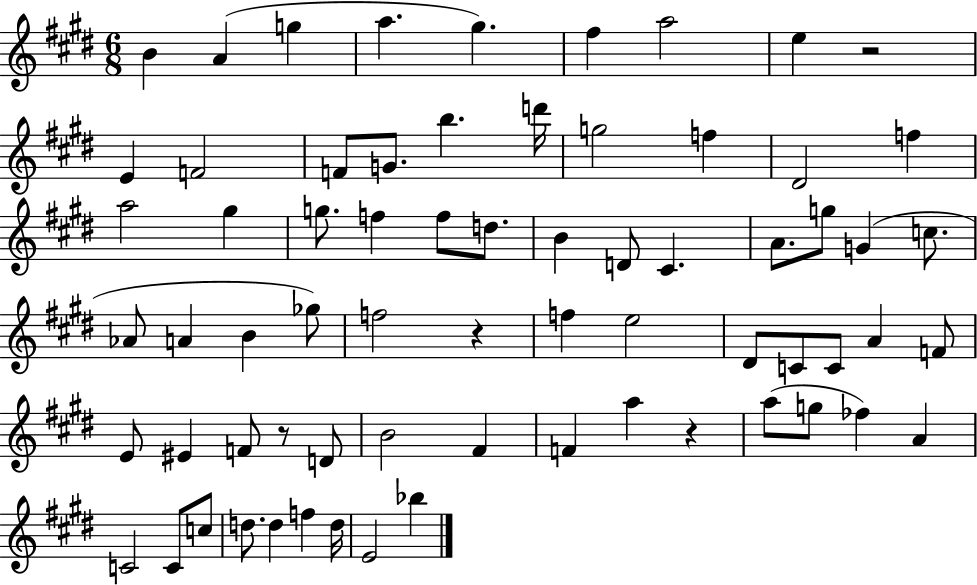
X:1
T:
M:6/8
L:1/8
K:E
B2 (A2 =g2 | a3 g3) | f2 a4 | e2 z4 |
E2 =F4 | =F =G3/2 b3 =d'/2 | =g4 =f2 | D4 =f2 |
a4 g2 | =g3/2 =f2 =f =d3/2 | B2 =D C3 | A3/2 =g (=G2 =c3/2 |
_A =A2 B2 _g) | =f4 z2 | =f2 e4 | D =C =C A2 =F |
E ^E2 =F z =D | B4 F2 | =F2 a2 z2 | (a =g _f2) A2 |
=C4 =C =c | =d3/2 =d2 =f2 =d/2 | E4 _b2 |]